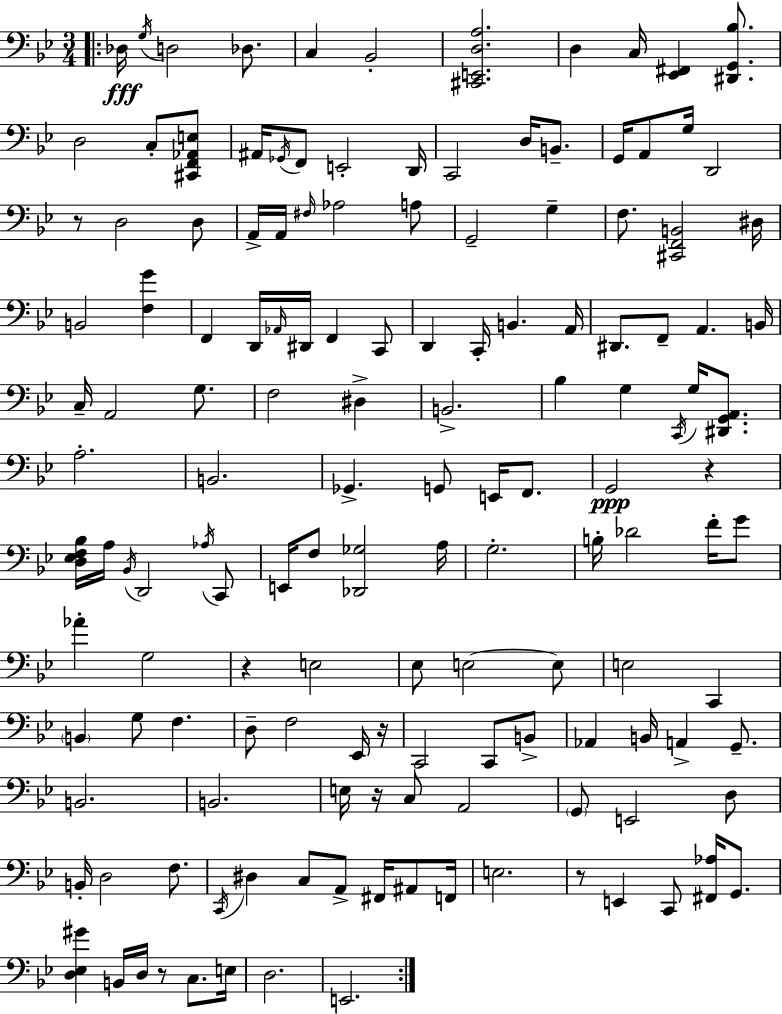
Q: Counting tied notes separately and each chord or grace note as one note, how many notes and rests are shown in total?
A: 145